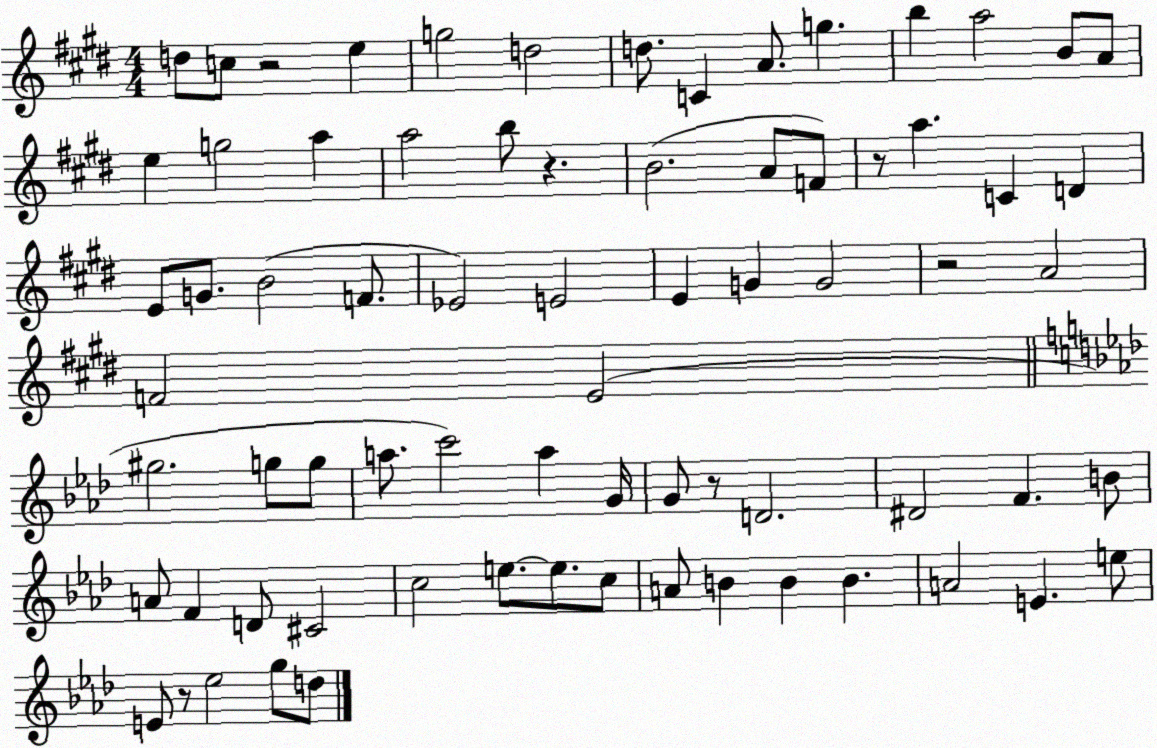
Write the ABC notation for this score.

X:1
T:
M:4/4
L:1/8
K:E
=d =c z4 e2 | =g4 =d4 | =d3/2 =C2 A3/2 =g3 | b2 a4 B A |
e2 =g4 a2 | a4 b z3 | (B6 A =F) | z a3 =C2 =D2 |
E =G3/2 (B4 =F3/2 | _E4) =E4 | E2 =G2 =G4 | z4 A4 |
=F4 (E4 ||
K:Ab
^g6 =g =g | =a3/2 c'4) =a2 G/2 | G z =D6 | ^D4 F3 =B |
=A F2 =D ^C4 | c4 =e3/2- =e3/2 c | =A =B2 =B2 =B3 | =A4 =E3 =e |
=E z _e4 g =d |]